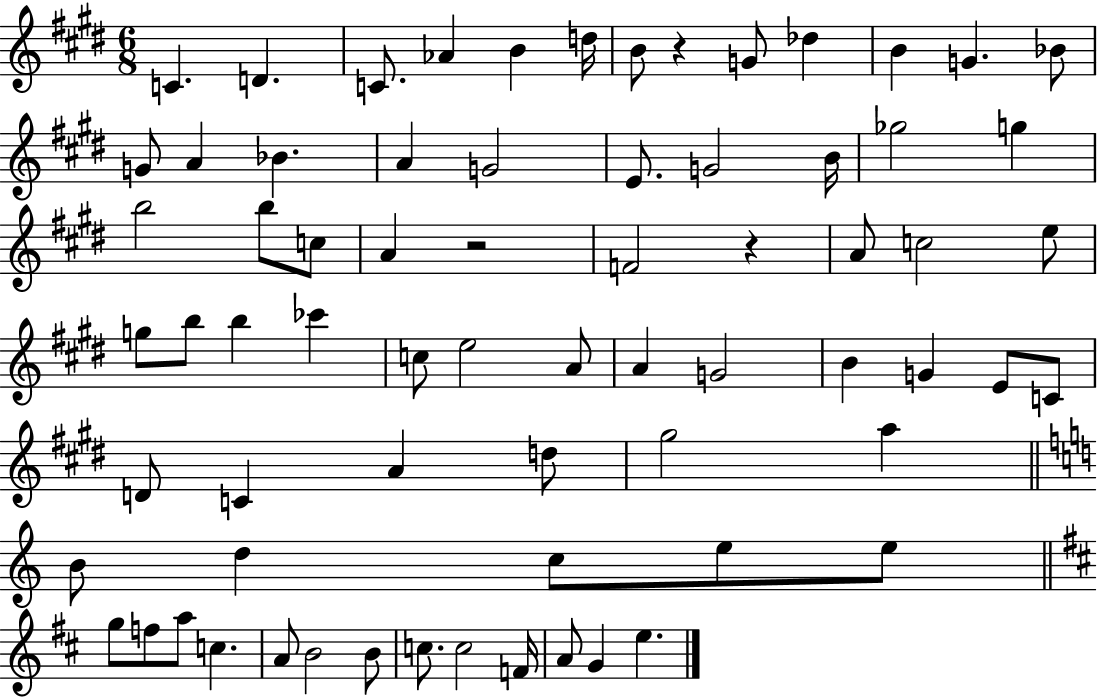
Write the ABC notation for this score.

X:1
T:
M:6/8
L:1/8
K:E
=C3 =D3 | =C3/2 _A2 B2 =d/2 | B z2 =G _d2 | B2 =G3 _B |
=G A2 _B3 | A2 =G4 | E3/2 =G4 B/2 | _g4 =g2 |
b4 b =c | A2 z4 | =F4 z2 | A =c4 e |
=g b b2 _c'2 | =c e4 A | A2 =G4 | B2 =G2 E =C |
=D =C2 A2 =d | g4 a2 ||
K:Am
B d2 c e e ||
K:D
g =f a =c3 | A B4 B | =c3/2 =c4 =F/2 | A G2 e3 |]